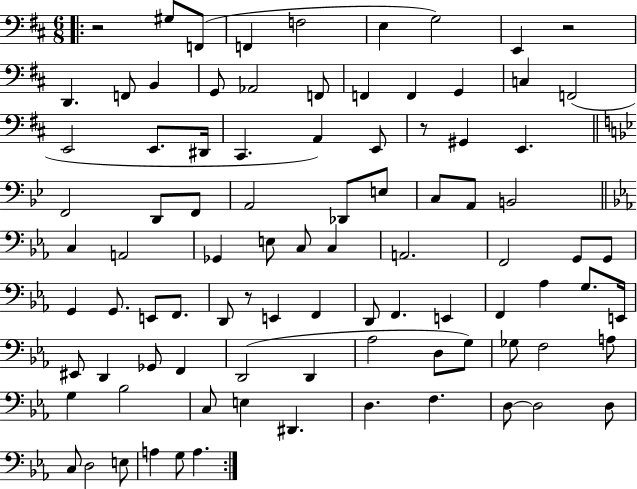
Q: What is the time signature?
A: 6/8